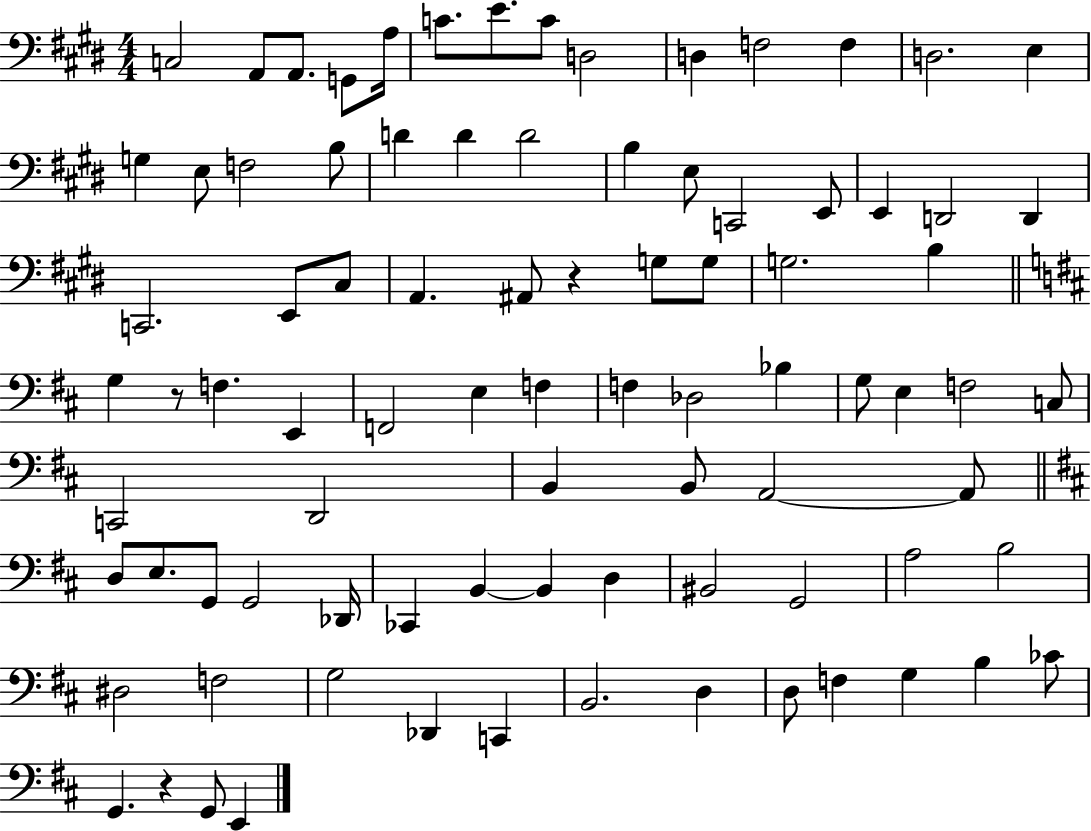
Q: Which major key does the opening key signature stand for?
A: E major